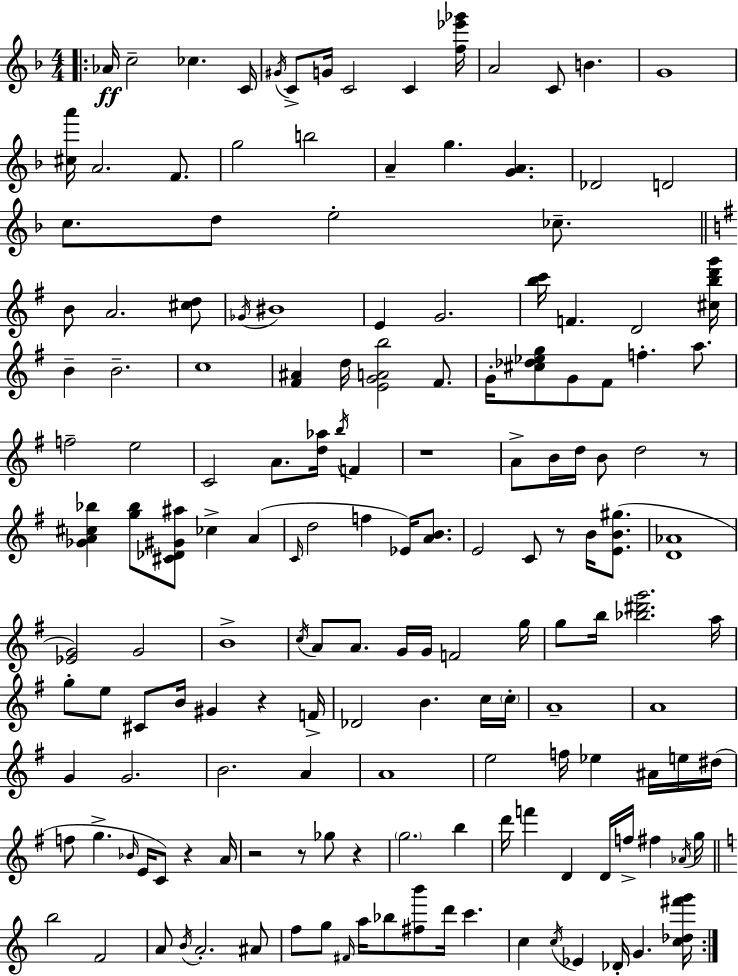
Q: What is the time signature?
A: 4/4